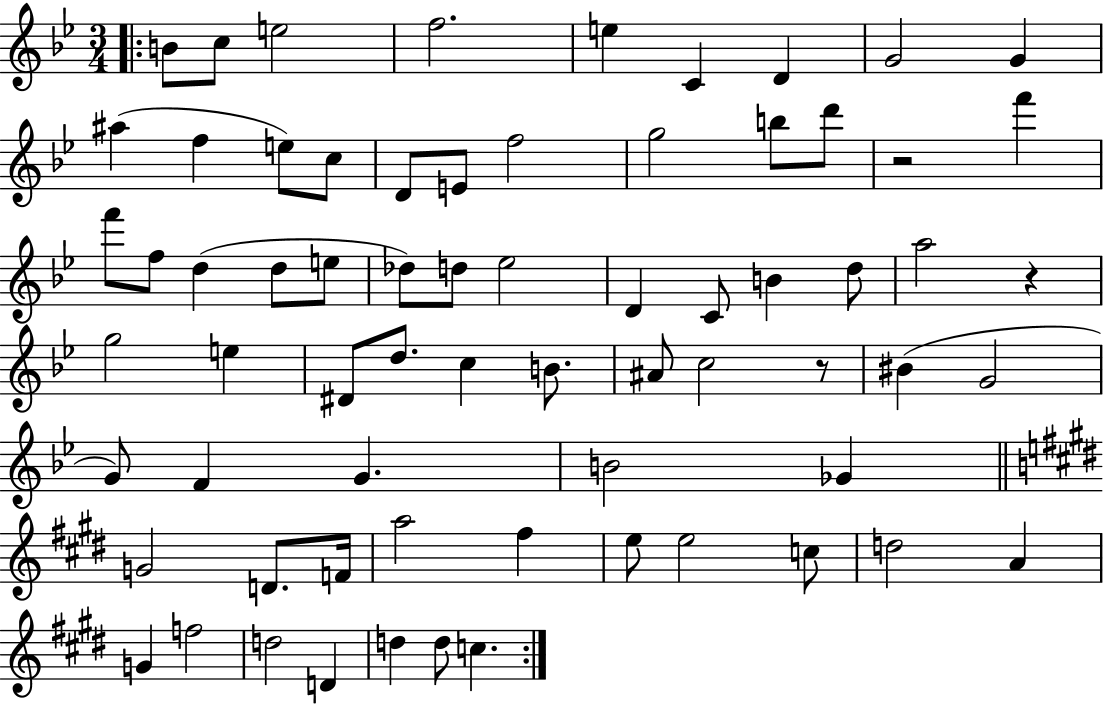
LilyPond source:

{
  \clef treble
  \numericTimeSignature
  \time 3/4
  \key bes \major
  \repeat volta 2 { \bar ".|:" b'8 c''8 e''2 | f''2. | e''4 c'4 d'4 | g'2 g'4 | \break ais''4( f''4 e''8) c''8 | d'8 e'8 f''2 | g''2 b''8 d'''8 | r2 f'''4 | \break f'''8 f''8 d''4( d''8 e''8 | des''8) d''8 ees''2 | d'4 c'8 b'4 d''8 | a''2 r4 | \break g''2 e''4 | dis'8 d''8. c''4 b'8. | ais'8 c''2 r8 | bis'4( g'2 | \break g'8) f'4 g'4. | b'2 ges'4 | \bar "||" \break \key e \major g'2 d'8. f'16 | a''2 fis''4 | e''8 e''2 c''8 | d''2 a'4 | \break g'4 f''2 | d''2 d'4 | d''4 d''8 c''4. | }
}